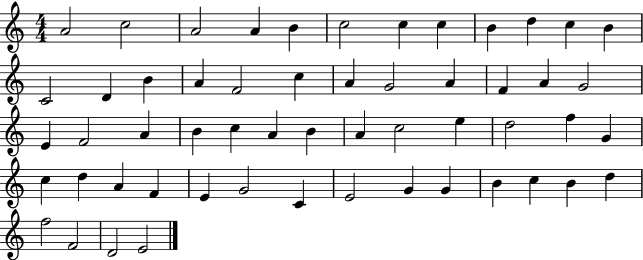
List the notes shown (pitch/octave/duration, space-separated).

A4/h C5/h A4/h A4/q B4/q C5/h C5/q C5/q B4/q D5/q C5/q B4/q C4/h D4/q B4/q A4/q F4/h C5/q A4/q G4/h A4/q F4/q A4/q G4/h E4/q F4/h A4/q B4/q C5/q A4/q B4/q A4/q C5/h E5/q D5/h F5/q G4/q C5/q D5/q A4/q F4/q E4/q G4/h C4/q E4/h G4/q G4/q B4/q C5/q B4/q D5/q F5/h F4/h D4/h E4/h